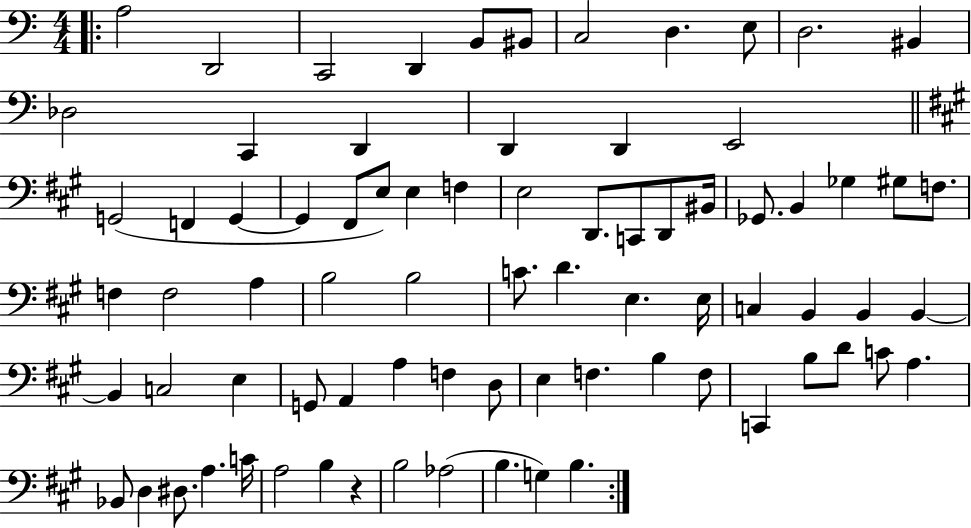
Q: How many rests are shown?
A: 1